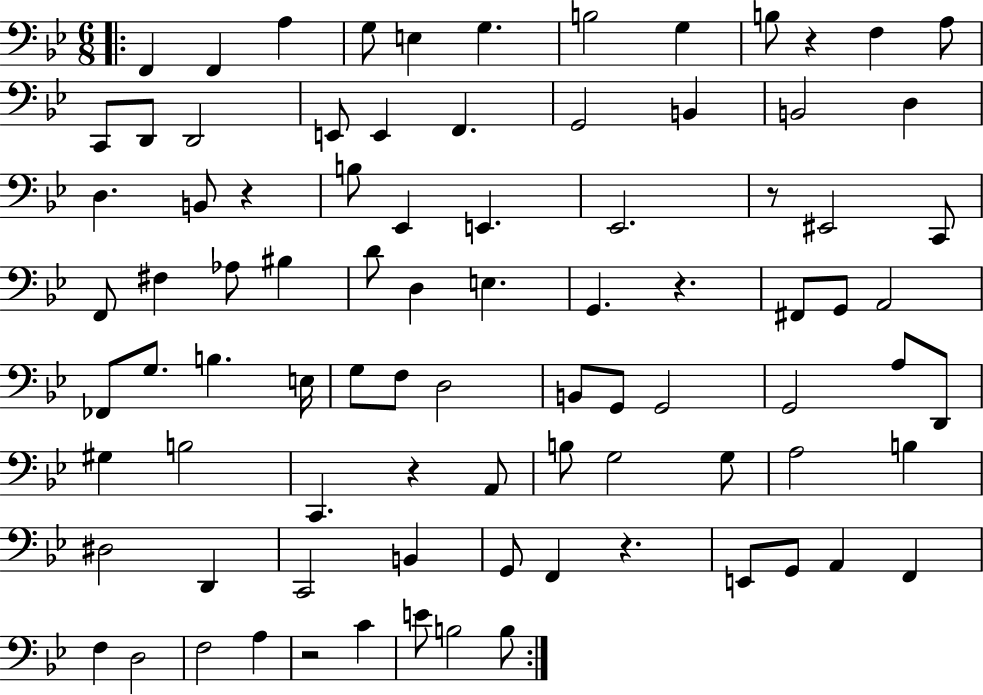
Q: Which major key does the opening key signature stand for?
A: Bb major